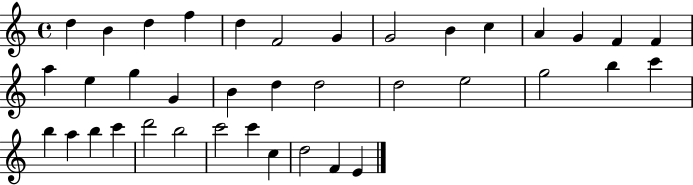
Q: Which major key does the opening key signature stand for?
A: C major